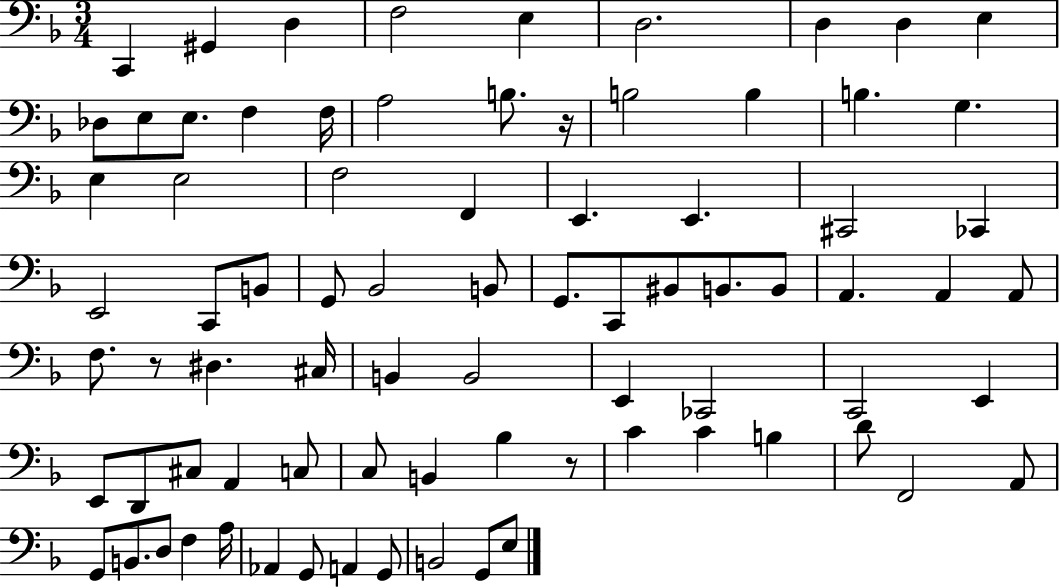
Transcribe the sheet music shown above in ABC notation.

X:1
T:
M:3/4
L:1/8
K:F clef=bass
C,,2 ^G,,2 D,2 | F,4 E,2 | D,6 | D,2 D,2 E,2 |
_D, E, E,3/2 F,2 F,/2 | A,4 =B,3/2 z/2 | =B,4 =B,2 | =B,3 G,3 |
E,2 E,4 | F,4 F,,2 | E,,3 E,,3 | ^C,,4 _C,,2 |
E,,4 C,, =B,, | G,, B,,4 =B,, | G,,3/2 C,, ^B,, =B,,3/2 =B,, | A,,3 A,,2 A,, |
F,3/2 z ^D,3 ^C,/2 | =B,,2 =B,,4 | E,,2 _C,,4 | C,,4 E,,2 |
E,, D,, ^C, A,,2 =C, | C, =B,,2 _B,2 z | C2 C2 =B,2 | D F,,4 A,, |
G,, =B,,3/2 D, F,2 A,/2 | _A,,2 G,, =A,,2 G,, | =B,,4 G,, E, |]